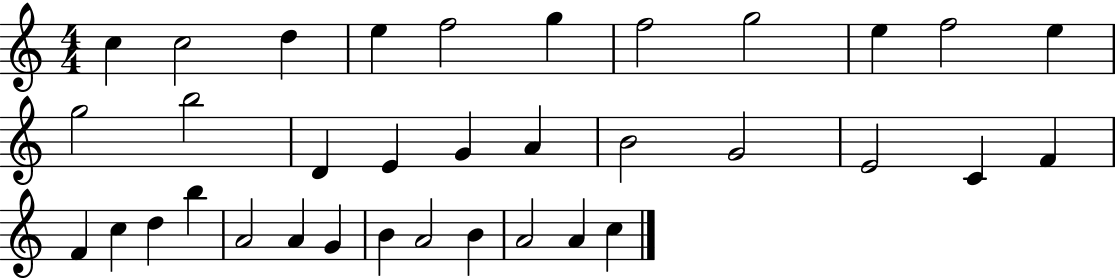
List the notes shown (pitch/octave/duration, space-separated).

C5/q C5/h D5/q E5/q F5/h G5/q F5/h G5/h E5/q F5/h E5/q G5/h B5/h D4/q E4/q G4/q A4/q B4/h G4/h E4/h C4/q F4/q F4/q C5/q D5/q B5/q A4/h A4/q G4/q B4/q A4/h B4/q A4/h A4/q C5/q